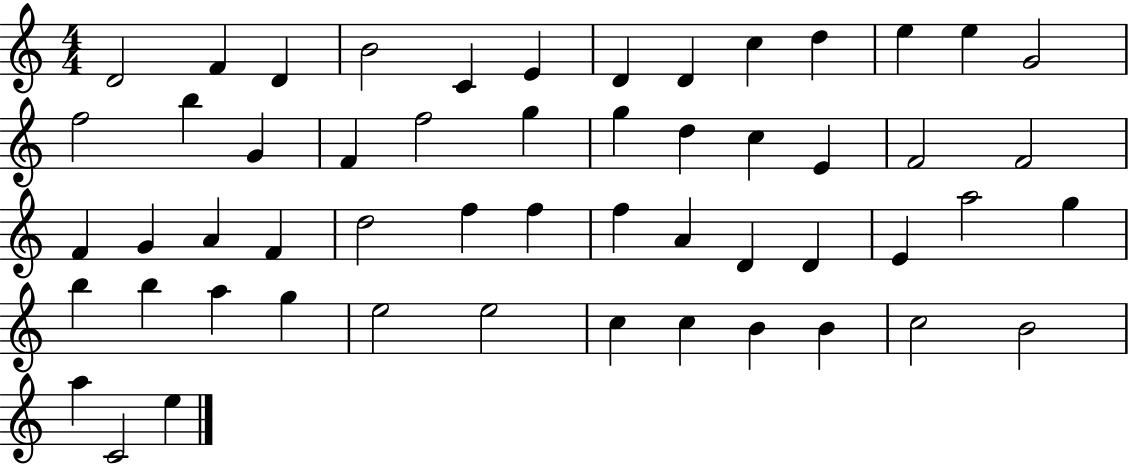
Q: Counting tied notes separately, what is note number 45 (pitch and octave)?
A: E5